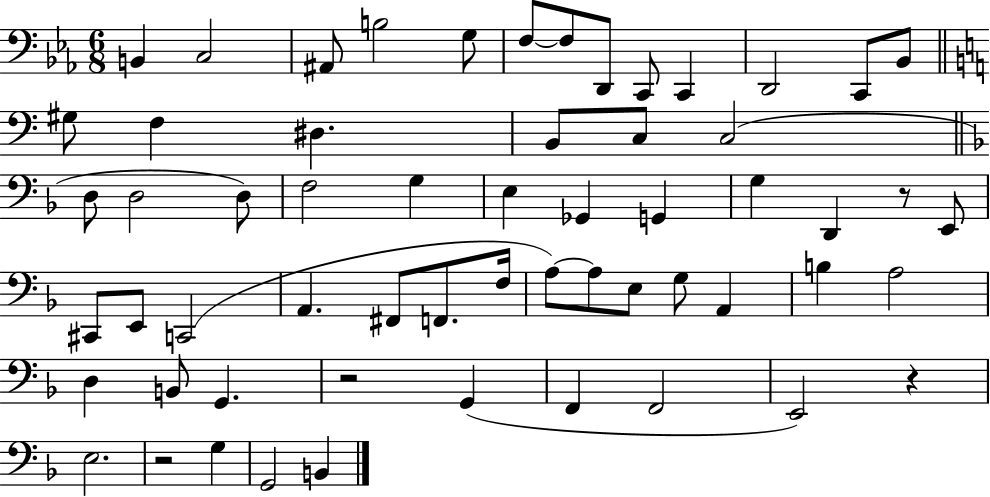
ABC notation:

X:1
T:
M:6/8
L:1/8
K:Eb clef=bass
=B,,2 C,4 | ^A,, =B,4 G, | F,- F, D,, C,, C,,2 | D,,4 C,, B,, ||
K:Am clef=bass
^G, F,2 ^D,3 | B,, C, (C,4 ||
K:F clef=bass
D, D,4 D,) | F,4 G,2 | E,2 _G,,2 =G,,2 | G,2 D,,2 z E,, |
^C,, E,, (=C,,4 | A,,3 ^F,, =F,,3/2 =F,/2 | A,-) A, E, G, A,,2 | =B,2 A,4 |
D,2 =B,, G,,3 | z4 (G,,2 | F,,2 F,,4 | E,,4) z2 |
E,6 | z4 G,2 | G,,4 =B,,2 |]